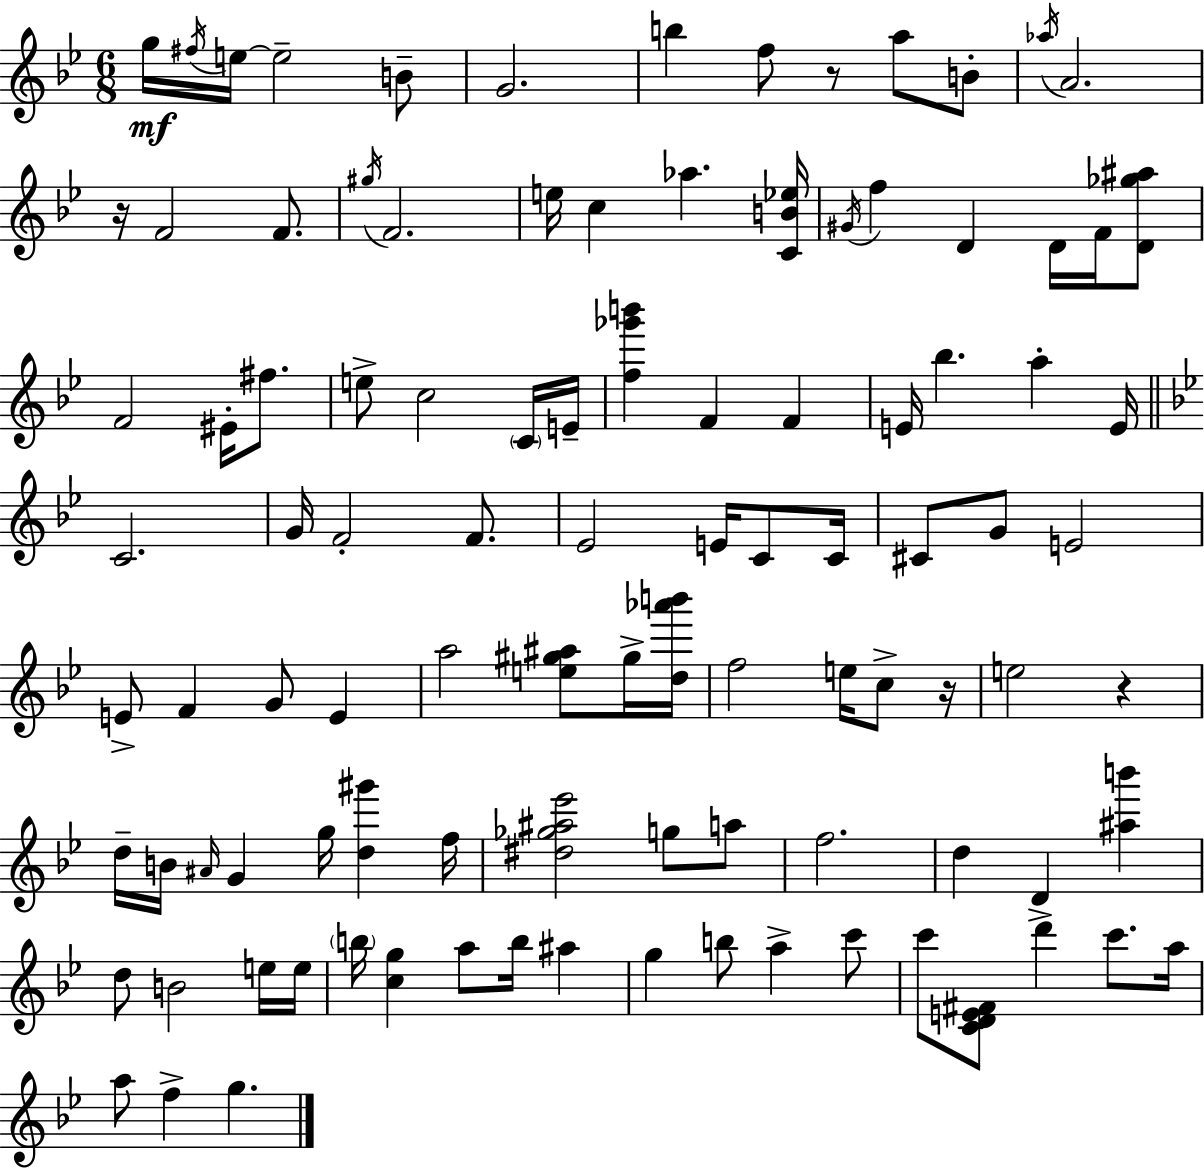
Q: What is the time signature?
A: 6/8